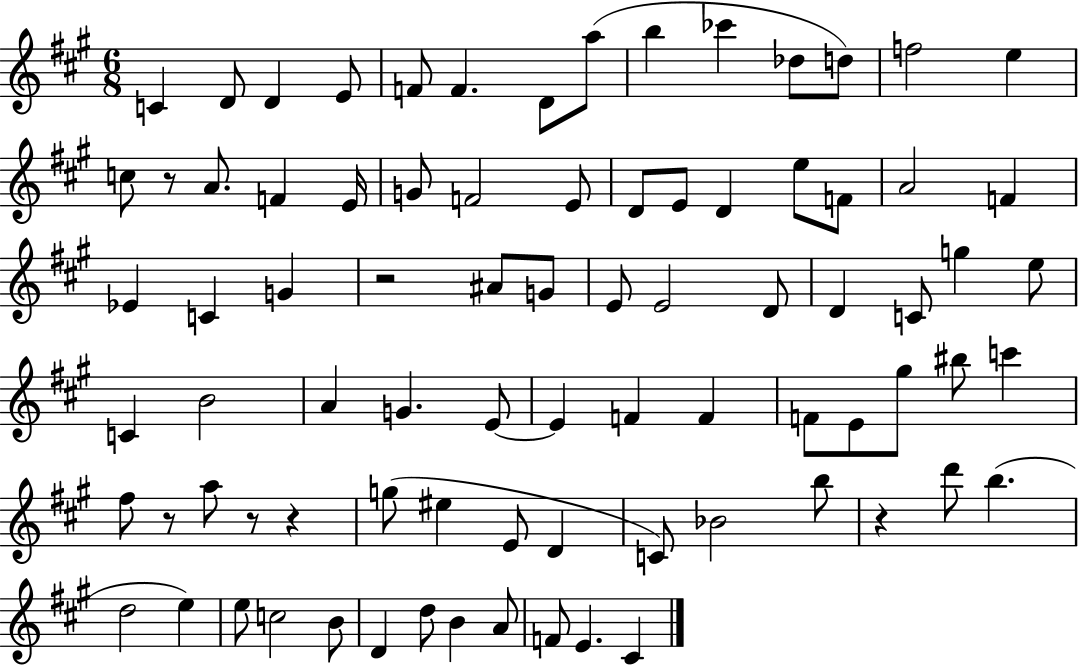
C4/q D4/e D4/q E4/e F4/e F4/q. D4/e A5/e B5/q Cb6/q Db5/e D5/e F5/h E5/q C5/e R/e A4/e. F4/q E4/s G4/e F4/h E4/e D4/e E4/e D4/q E5/e F4/e A4/h F4/q Eb4/q C4/q G4/q R/h A#4/e G4/e E4/e E4/h D4/e D4/q C4/e G5/q E5/e C4/q B4/h A4/q G4/q. E4/e E4/q F4/q F4/q F4/e E4/e G#5/e B#5/e C6/q F#5/e R/e A5/e R/e R/q G5/e E#5/q E4/e D4/q C4/e Bb4/h B5/e R/q D6/e B5/q. D5/h E5/q E5/e C5/h B4/e D4/q D5/e B4/q A4/e F4/e E4/q. C#4/q